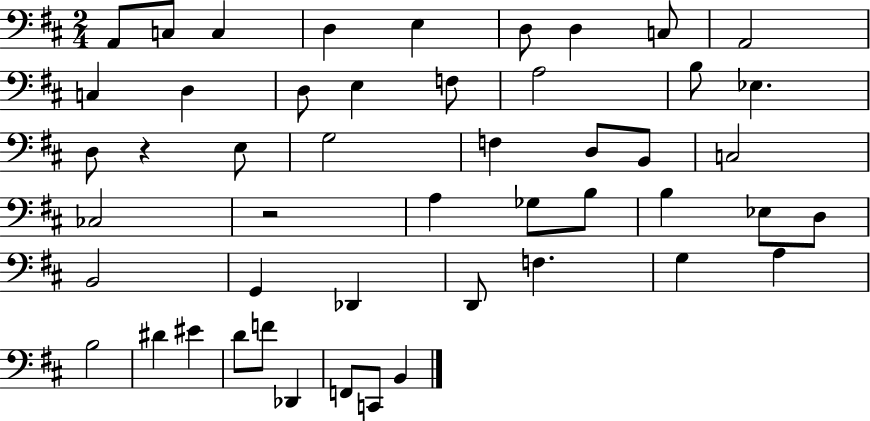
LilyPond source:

{
  \clef bass
  \numericTimeSignature
  \time 2/4
  \key d \major
  a,8 c8 c4 | d4 e4 | d8 d4 c8 | a,2 | \break c4 d4 | d8 e4 f8 | a2 | b8 ees4. | \break d8 r4 e8 | g2 | f4 d8 b,8 | c2 | \break ces2 | r2 | a4 ges8 b8 | b4 ees8 d8 | \break b,2 | g,4 des,4 | d,8 f4. | g4 a4 | \break b2 | dis'4 eis'4 | d'8 f'8 des,4 | f,8 c,8 b,4 | \break \bar "|."
}